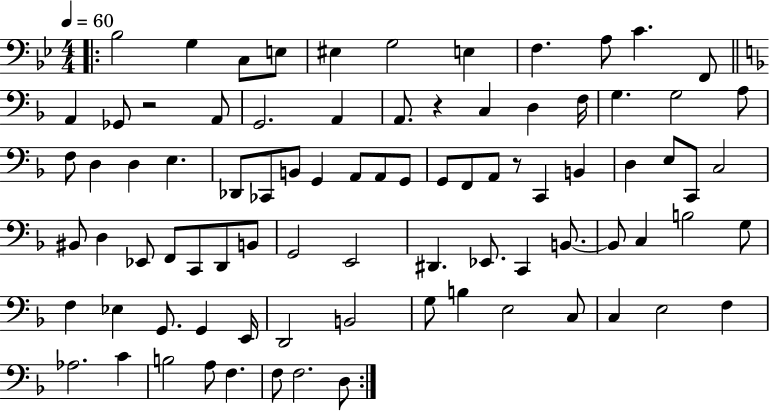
X:1
T:
M:4/4
L:1/8
Q:1/4=60
K:Bb clef=bass
|: B,4 G,2 C, =E, | ^E,2 G,4 =E,2 | F,3 A, C3 F,, ||
K:F clef=bass
A,,2 _G,, z4 A,, | G,,6 A,,2 | A,,3/2 z2 C,2 D,2 F,/2 | G,3 G,4 A, |
F, D,2 D,2 E,3 | _D,, _C,, =B,, G,,2 A,, A,, G,, | G,, F,, A,, z C,,2 =B,,2 | D,2 E, C,, C,4 |
^B,, D,2 _E,, F,, C,, D,, =B,, | G,,4 E,,4 | ^D,,3 _E,,3/2 C,,2 =B,,3/2- | =B,, C,2 =B,4 G, |
F,2 _E,2 G,,3/2 G,,2 =E,,/2 | D,,4 =B,,4 | G, =B,2 E,4 C, | C,2 E,4 F,2 |
_A,6 C2 | =B,4 A, F,3 | F, F,6 D, :|